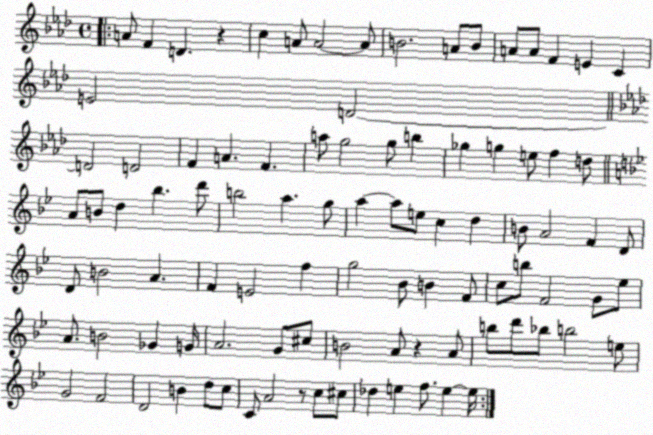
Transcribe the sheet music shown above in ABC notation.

X:1
T:
M:C
L:1/8
K:Ab
|: =A F2 =D3 z2 | c2 =A =A4- =A | =B6 =A =B | =A =A F2 =E2 C2 |
=E4 =D4- ||
K:Ab
=D4 =D4 | F2 =A3 F3 | =a g4 g =b2 | _g2 =g2 =e f2 =d ||
K:Bb
A =B d2 _b3 d' | =b4 a3 g | a2- a =e c2 d2 | =B A4 F2 D |
D =B4 A3 | F2 =E4 f2 | g4 B =B2 F | c =b F4 G e |
A3/2 =B4 _G2 =G/2 | A6 G ^c | =B4 A z2 A | =b d' _b =b4 =e |
G4 F4 | D4 =B2 d c | C A4 z c ^c | _d2 =e2 f3/2 =e2- =e/2 :|